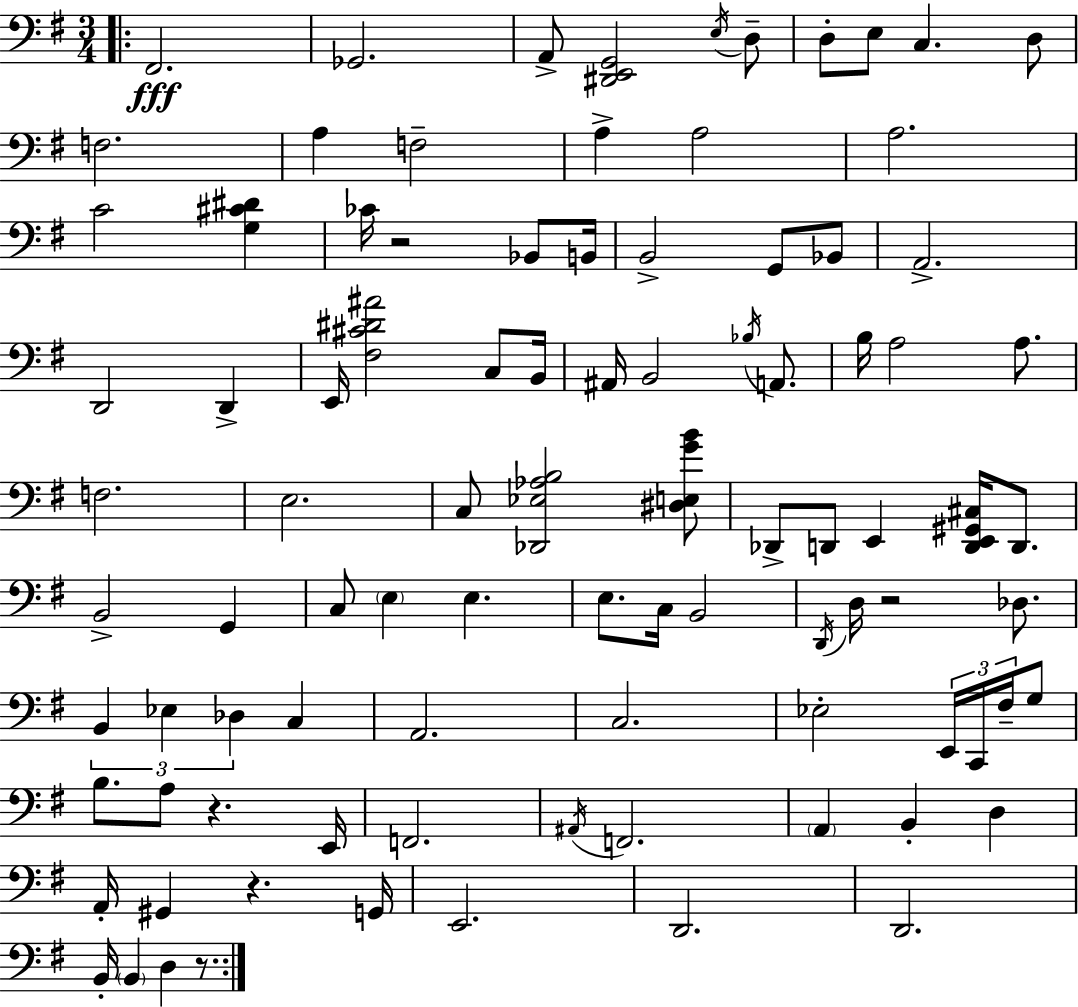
F#2/h. Gb2/h. A2/e [D#2,E2,G2]/h {E3/s} D3/e D3/e E3/e C3/q. D3/e F3/h. A3/q F3/h A3/q A3/h A3/h. C4/h [G3,C#4,D#4]/q Cb4/s R/h Bb2/e B2/s B2/h G2/e Bb2/e A2/h. D2/h D2/q E2/s [F#3,C#4,D#4,A#4]/h C3/e B2/s A#2/s B2/h {Bb3/s} A2/e. B3/s A3/h A3/e. F3/h. E3/h. C3/e [Db2,Eb3,Ab3,B3]/h [D#3,E3,G4,B4]/e Db2/e D2/e E2/q [D2,E2,G#2,C#3]/s D2/e. B2/h G2/q C3/e E3/q E3/q. E3/e. C3/s B2/h {D2/s} D3/s R/h Db3/e. 3(B2/q Eb3/q Db3/q) C3/q A2/h. C3/h. Eb3/h 3(E2/s C2/s F#3/s) G3/e B3/e. A3/e R/q. E2/s F2/h. {A#2/s} F2/h. A2/q B2/q D3/q A2/s G#2/q R/q. G2/s E2/h. D2/h. D2/h. B2/s B2/q D3/q R/e.